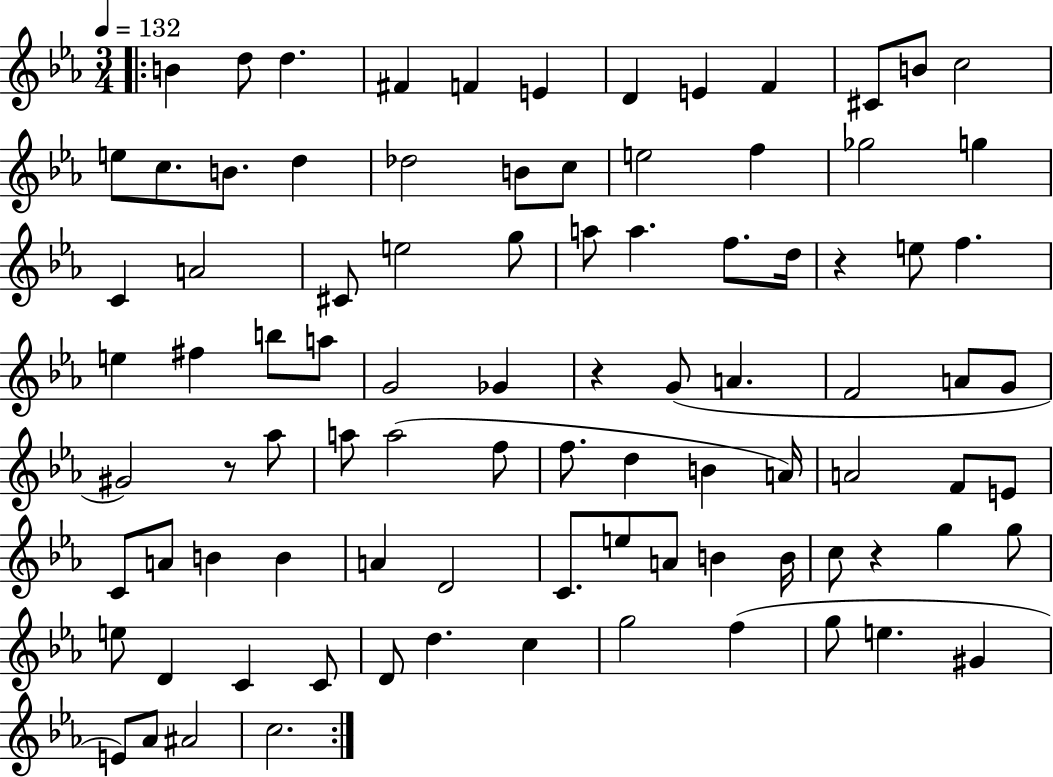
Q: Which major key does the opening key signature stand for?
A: Eb major